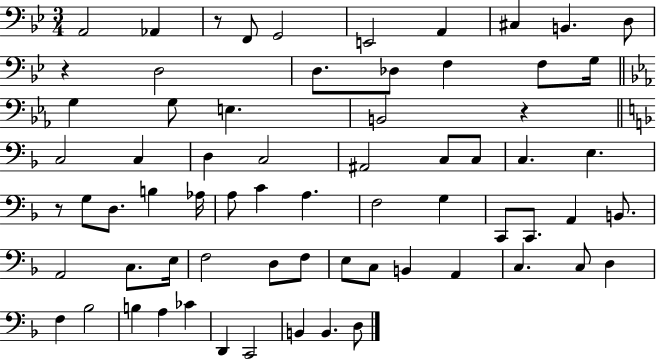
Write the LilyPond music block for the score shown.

{
  \clef bass
  \numericTimeSignature
  \time 3/4
  \key bes \major
  a,2 aes,4 | r8 f,8 g,2 | e,2 a,4 | cis4 b,4. d8 | \break r4 d2 | d8. des8 f4 f8 g16 | \bar "||" \break \key c \minor g4 g8 e4. | b,2 r4 | \bar "||" \break \key f \major c2 c4 | d4 c2 | ais,2 c8 c8 | c4. e4. | \break r8 g8 d8. b4 aes16 | a8 c'4 a4. | f2 g4 | c,8 c,8. a,4 b,8. | \break a,2 c8. e16 | f2 d8 f8 | e8 c8 b,4 a,4 | c4. c8 d4 | \break f4 bes2 | b4 a4 ces'4 | d,4 c,2 | b,4 b,4. d8 | \break \bar "|."
}